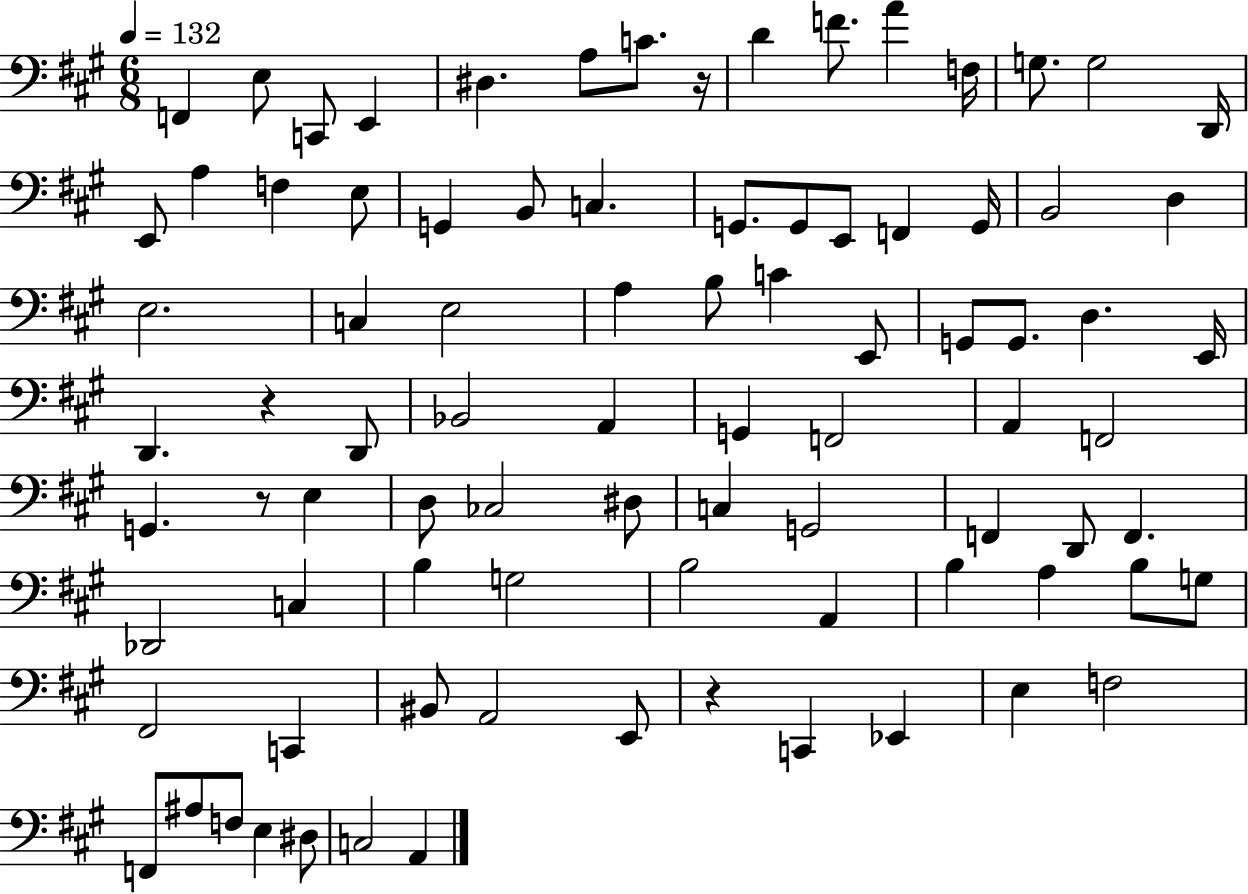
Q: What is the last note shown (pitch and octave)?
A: A2